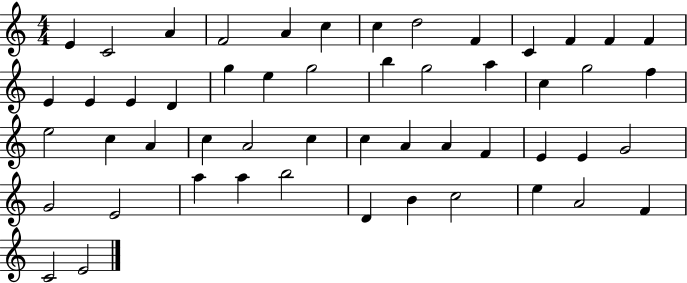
{
  \clef treble
  \numericTimeSignature
  \time 4/4
  \key c \major
  e'4 c'2 a'4 | f'2 a'4 c''4 | c''4 d''2 f'4 | c'4 f'4 f'4 f'4 | \break e'4 e'4 e'4 d'4 | g''4 e''4 g''2 | b''4 g''2 a''4 | c''4 g''2 f''4 | \break e''2 c''4 a'4 | c''4 a'2 c''4 | c''4 a'4 a'4 f'4 | e'4 e'4 g'2 | \break g'2 e'2 | a''4 a''4 b''2 | d'4 b'4 c''2 | e''4 a'2 f'4 | \break c'2 e'2 | \bar "|."
}